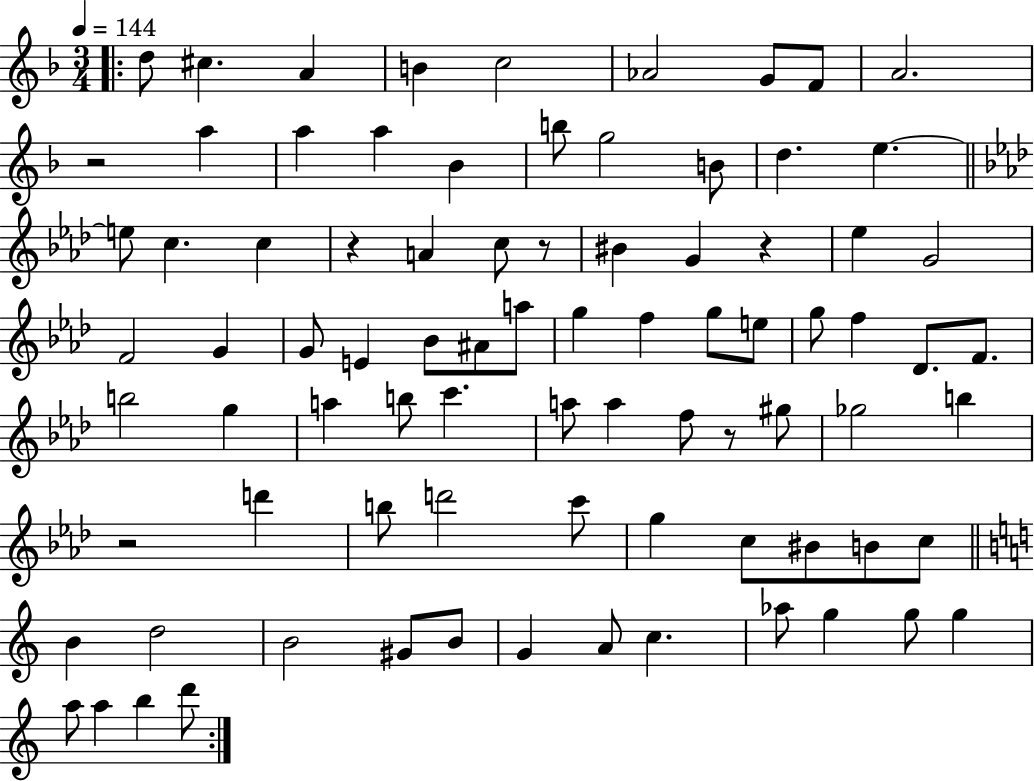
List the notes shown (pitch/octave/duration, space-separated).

D5/e C#5/q. A4/q B4/q C5/h Ab4/h G4/e F4/e A4/h. R/h A5/q A5/q A5/q Bb4/q B5/e G5/h B4/e D5/q. E5/q. E5/e C5/q. C5/q R/q A4/q C5/e R/e B#4/q G4/q R/q Eb5/q G4/h F4/h G4/q G4/e E4/q Bb4/e A#4/e A5/e G5/q F5/q G5/e E5/e G5/e F5/q Db4/e. F4/e. B5/h G5/q A5/q B5/e C6/q. A5/e A5/q F5/e R/e G#5/e Gb5/h B5/q R/h D6/q B5/e D6/h C6/e G5/q C5/e B#4/e B4/e C5/e B4/q D5/h B4/h G#4/e B4/e G4/q A4/e C5/q. Ab5/e G5/q G5/e G5/q A5/e A5/q B5/q D6/e